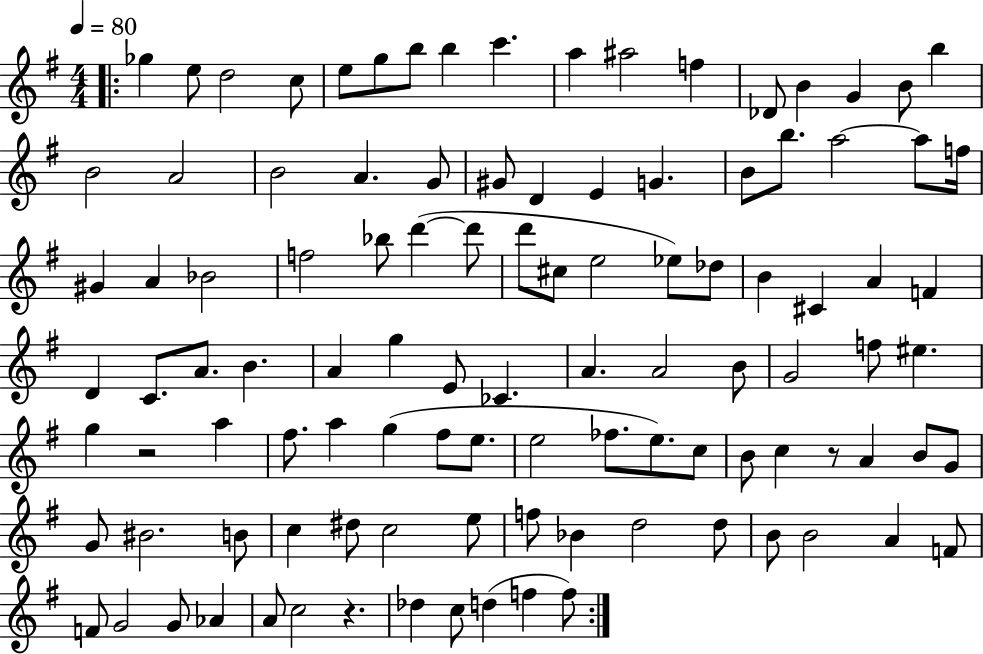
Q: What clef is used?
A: treble